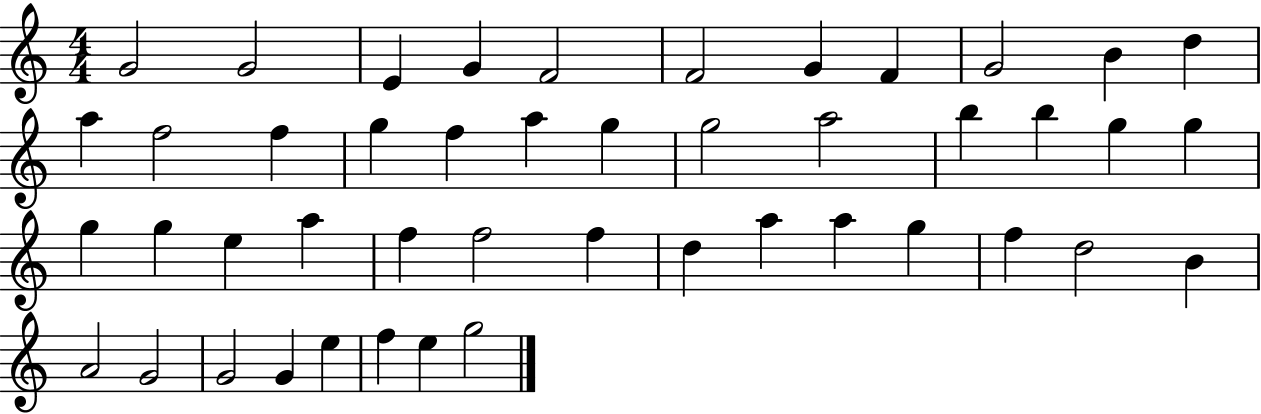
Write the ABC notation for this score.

X:1
T:
M:4/4
L:1/8
K:C
G4 G4 | E2 G2 F4 | F4 G2 F2 | G4 B2 d2 |
a2 f4 f2 | g2 f2 a2 g2 | g4 a4 | b2 b2 g2 g2 |
g2 g2 e2 a2 | f2 f4 f2 | d2 a2 a2 g2 | f2 d4 B2 |
A4 G4 | G4 G2 e2 | f2 e2 g4 |]